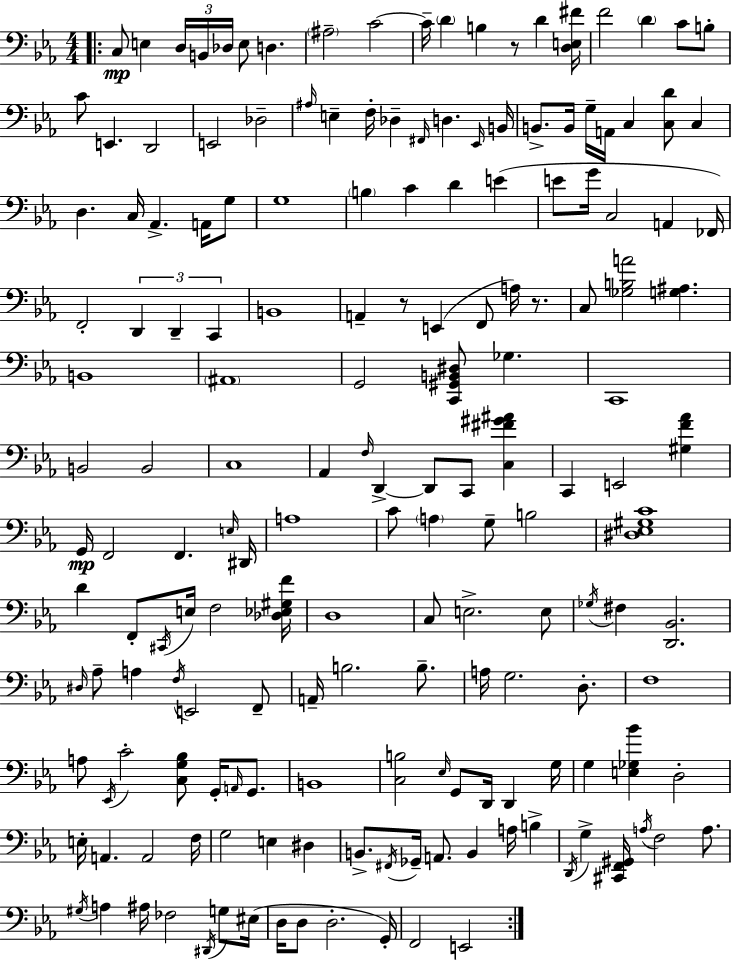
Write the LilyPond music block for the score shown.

{
  \clef bass
  \numericTimeSignature
  \time 4/4
  \key ees \major
  \repeat volta 2 { \bar ".|:" c8\mp e4 \tuplet 3/2 { d16 b,16 des16 } e8 d4. | \parenthesize ais2-- c'2~ | c'16-- \parenthesize d'4 b4 r8 d'4 <d e fis'>16 | f'2 \parenthesize d'4 c'8 b8-. | \break c'8 e,4. d,2 | e,2 des2-- | \grace { ais16 } e4-- f16-. des4-- \grace { fis,16 } d4. \grace { ees,16 } b,16 | b,8.-> b,16 g16-- a,16 c4 <c d'>8 c4 | \break d4. c16 aes,4.-> a,16 g8 | g1 | \parenthesize b4 c'4 d'4 e'4( | e'8 g'16 c2 a,4 fes,16) | \break f,2-. \tuplet 3/2 { d,4 d,4-- c,4 } | b,1 | a,4-- r8 e,4( f,8 a16) r8. | c8 <ges b a'>2 <g ais>4. | \break b,1 | \parenthesize ais,1 | g,2 <c, gis, b, dis>8 ges4. | c,1 | \break b,2 b,2 | c1 | aes,4 \grace { f16 } d,4->~ d,8 c,8 <c fis' gis' ais'>4 | c,4 e,2 <gis f' aes'>4 | \break g,16\mp f,2 f,4. \grace { e16 } dis,16 | a1 | c'8 \parenthesize a4 g8-- b2 | <dis ees gis c'>1 | \break d'4 f,8-. \acciaccatura { cis,16 } e16 f2 <des ees gis f'>16 | d1 | c8 e2.-> e8 | \acciaccatura { ges16 } fis4 <d, bes,>2. | \break \grace { dis16 } aes8-- a4 \acciaccatura { f16 } e,2 f,8-- | a,16-- b2. b8.-- | a16 g2. d8.-. | f1 | \break a8 \acciaccatura { ees,16 } c'2-. <c g bes>8 g,16-. \grace { a,16 } g,8. | b,1 | <c b>2 \grace { ees16 } g,8 d,16 d,4 g16 | g4 <e ges bes'>4 d2-. | \break e16-. a,4. a,2 f16 | g2 e4 dis4 | b,8.-> \acciaccatura { fis,16 } ges,16-- a,8. b,4 a16 b4-> | \acciaccatura { d,16 } g4-> <cis, f, gis,>16 \acciaccatura { a16 } f2 a8. | \break \acciaccatura { gis16 } a4 ais16 fes2 \acciaccatura { dis,16 } g8 eis16( | d16 d8 d2.-. g,16-.) | f,2 e,2 | }
}